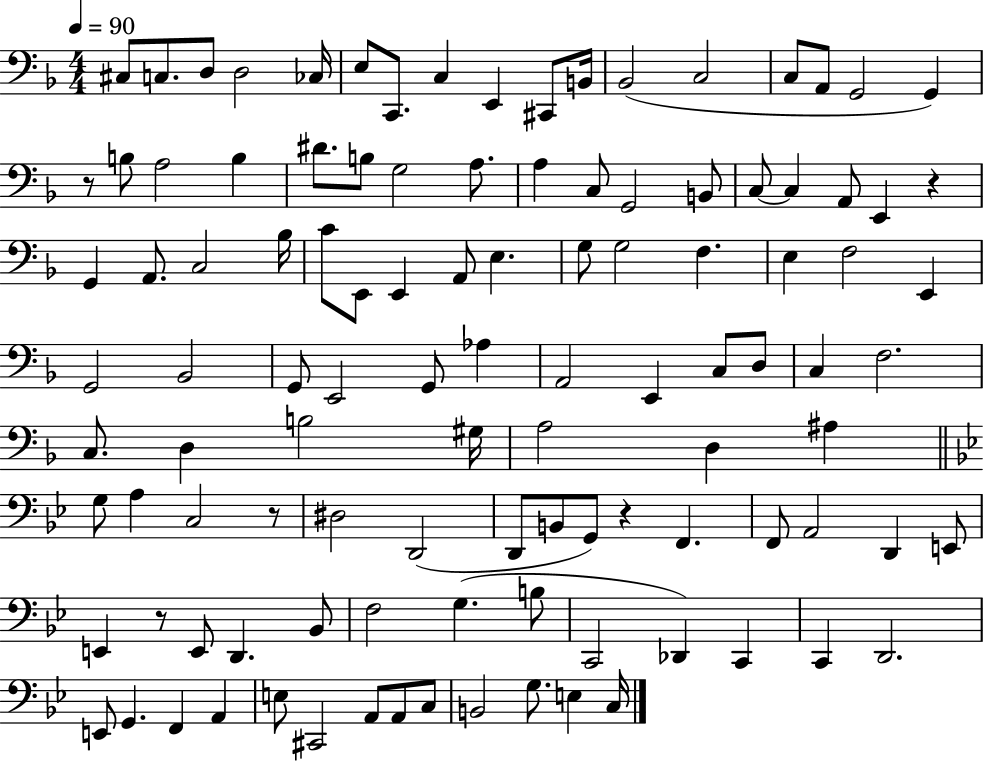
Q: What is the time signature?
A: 4/4